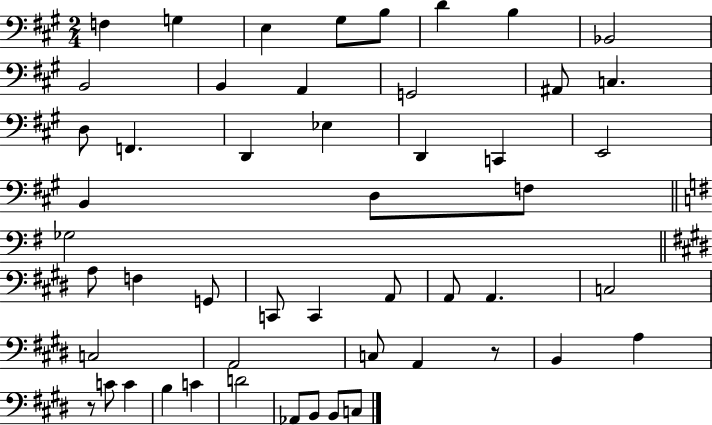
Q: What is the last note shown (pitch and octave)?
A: C3